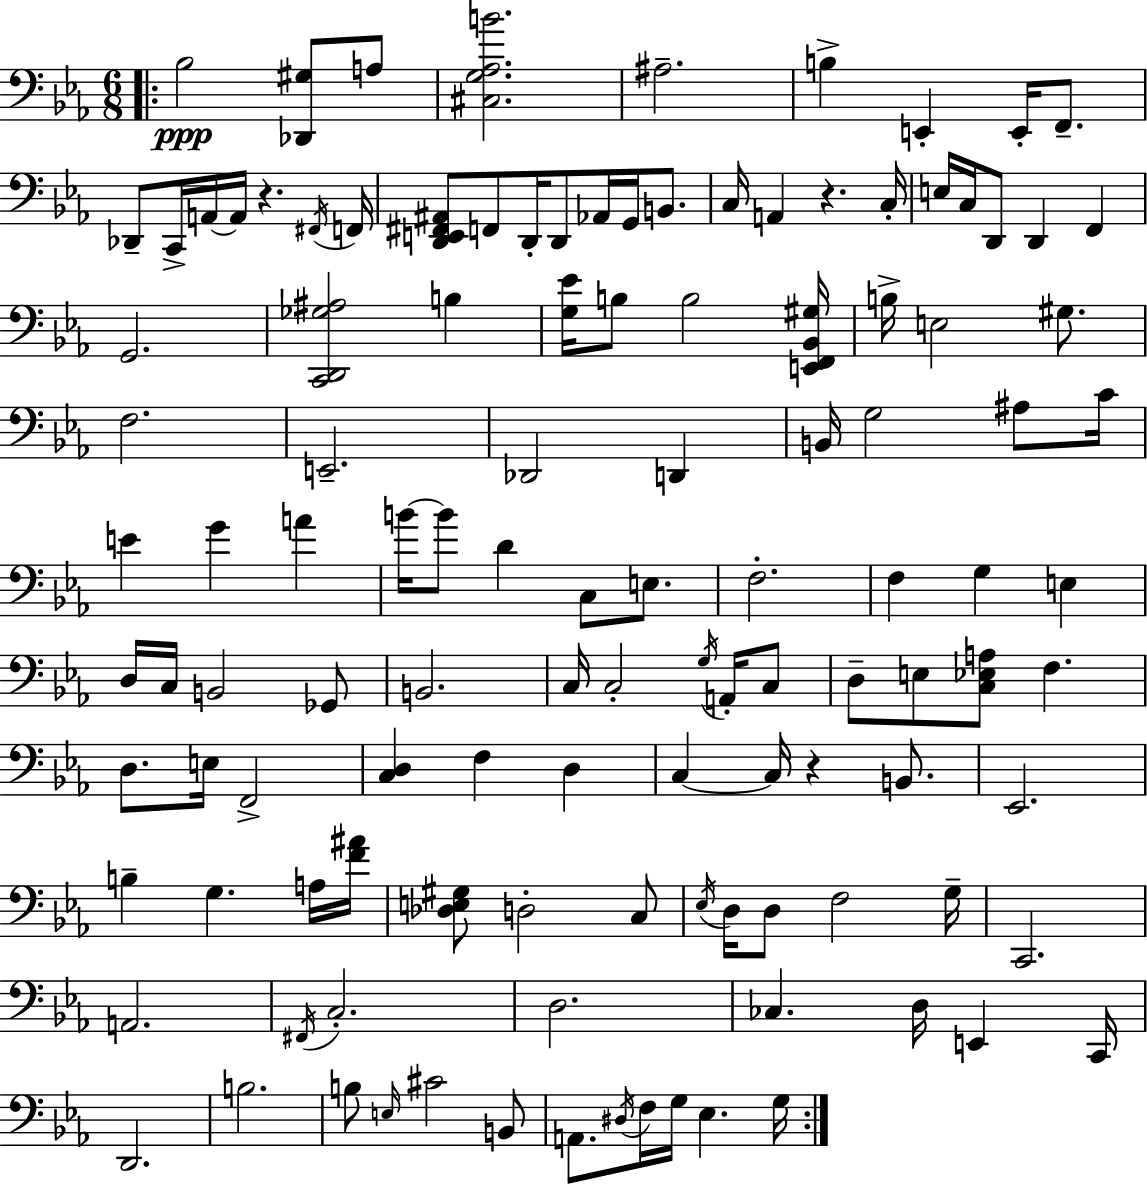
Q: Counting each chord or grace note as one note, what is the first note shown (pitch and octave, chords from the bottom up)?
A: Bb3